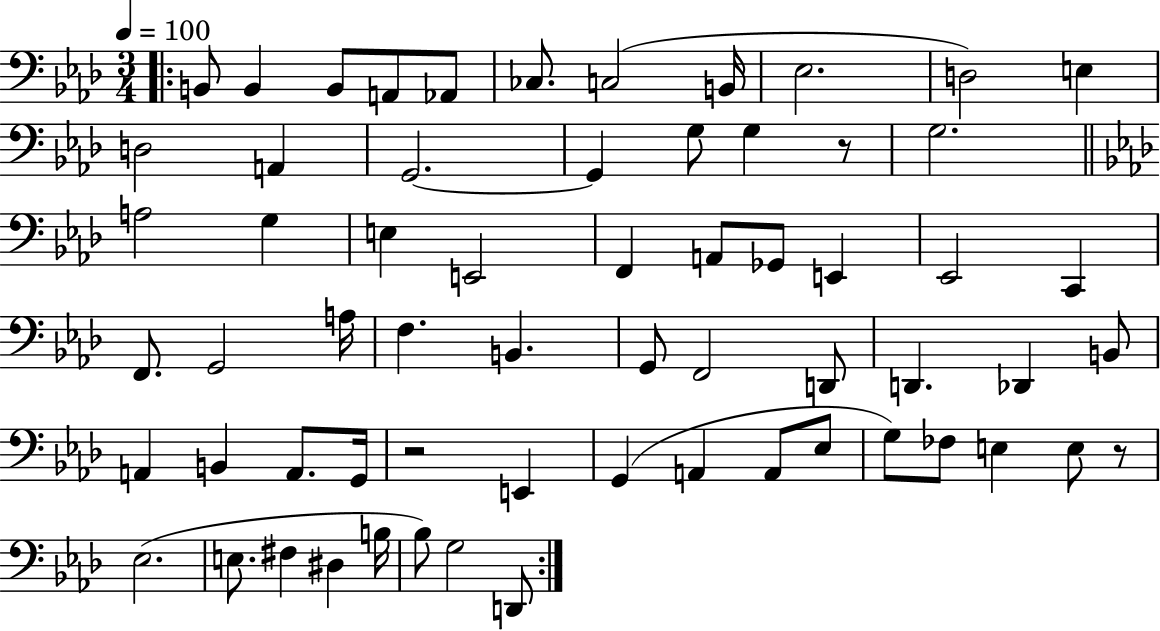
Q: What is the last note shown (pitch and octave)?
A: D2